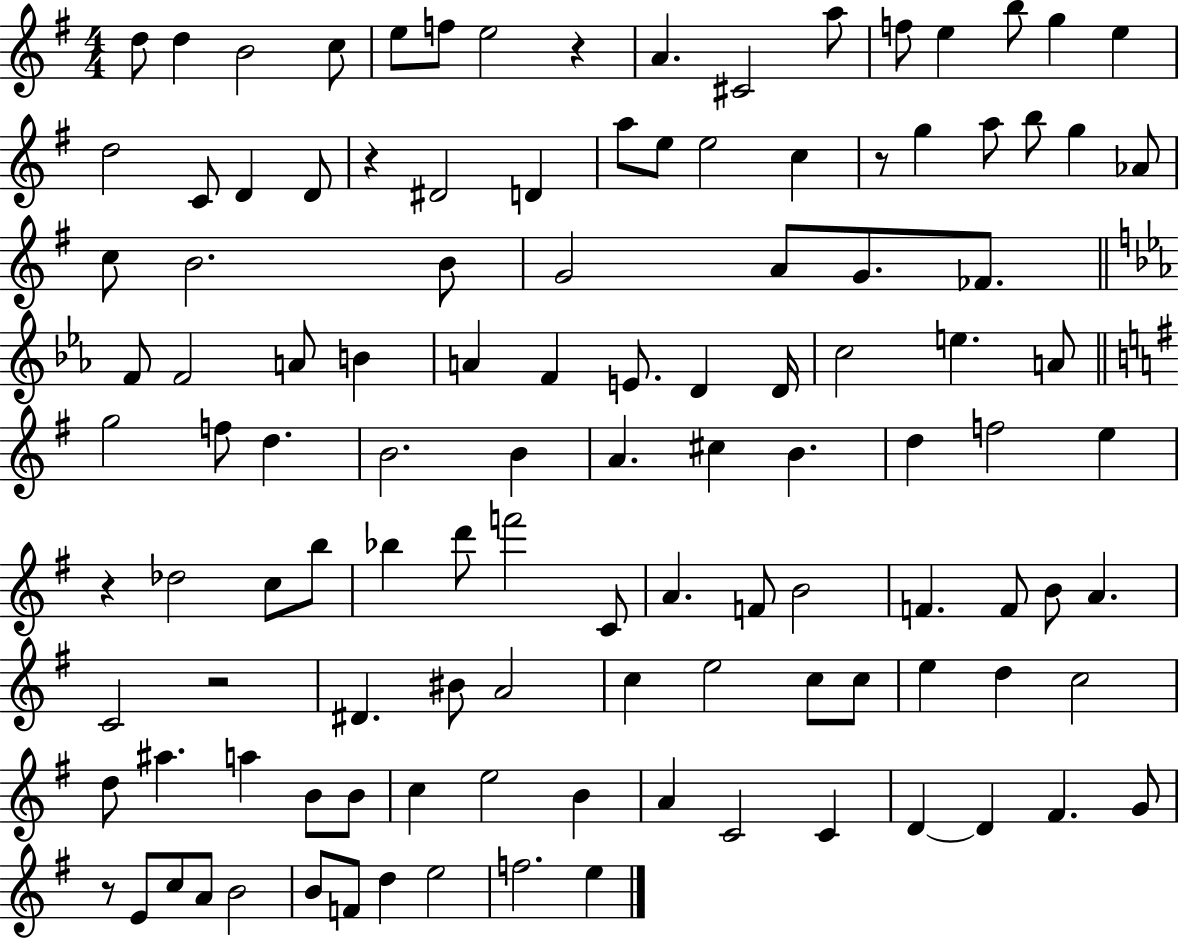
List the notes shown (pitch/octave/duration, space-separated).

D5/e D5/q B4/h C5/e E5/e F5/e E5/h R/q A4/q. C#4/h A5/e F5/e E5/q B5/e G5/q E5/q D5/h C4/e D4/q D4/e R/q D#4/h D4/q A5/e E5/e E5/h C5/q R/e G5/q A5/e B5/e G5/q Ab4/e C5/e B4/h. B4/e G4/h A4/e G4/e. Fb4/e. F4/e F4/h A4/e B4/q A4/q F4/q E4/e. D4/q D4/s C5/h E5/q. A4/e G5/h F5/e D5/q. B4/h. B4/q A4/q. C#5/q B4/q. D5/q F5/h E5/q R/q Db5/h C5/e B5/e Bb5/q D6/e F6/h C4/e A4/q. F4/e B4/h F4/q. F4/e B4/e A4/q. C4/h R/h D#4/q. B#4/e A4/h C5/q E5/h C5/e C5/e E5/q D5/q C5/h D5/e A#5/q. A5/q B4/e B4/e C5/q E5/h B4/q A4/q C4/h C4/q D4/q D4/q F#4/q. G4/e R/e E4/e C5/e A4/e B4/h B4/e F4/e D5/q E5/h F5/h. E5/q